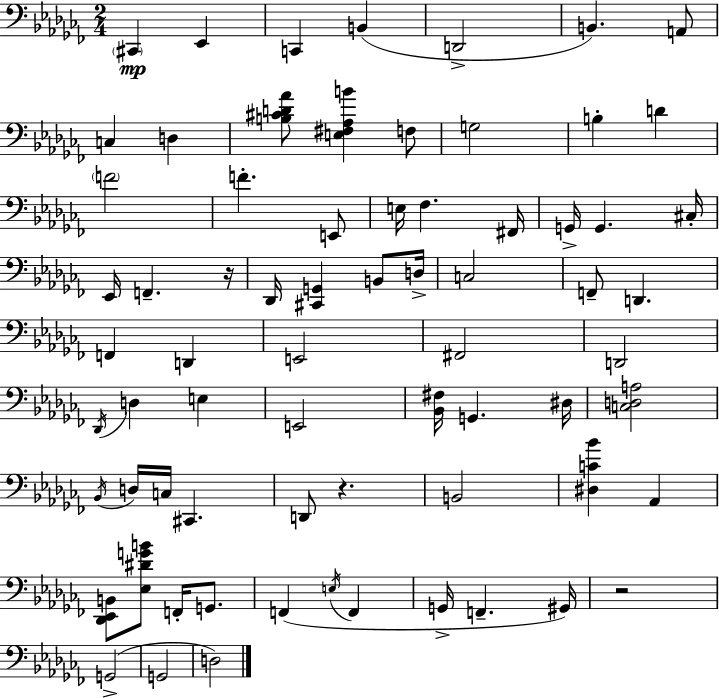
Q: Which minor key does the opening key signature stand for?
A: Ab minor